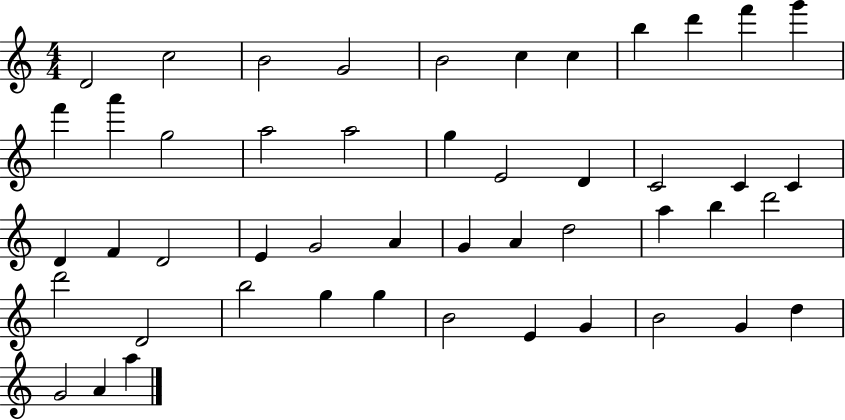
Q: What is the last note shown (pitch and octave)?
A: A5